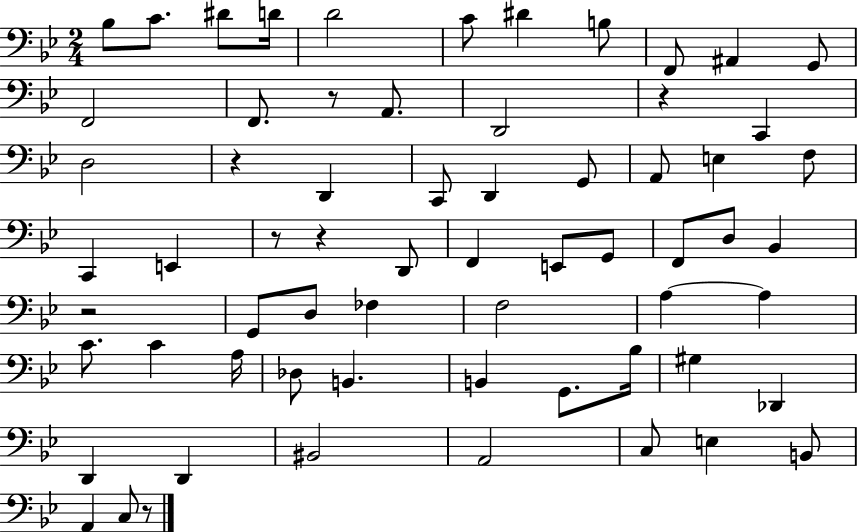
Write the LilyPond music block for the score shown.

{
  \clef bass
  \numericTimeSignature
  \time 2/4
  \key bes \major
  bes8 c'8. dis'8 d'16 | d'2 | c'8 dis'4 b8 | f,8 ais,4 g,8 | \break f,2 | f,8. r8 a,8. | d,2 | r4 c,4 | \break d2 | r4 d,4 | c,8 d,4 g,8 | a,8 e4 f8 | \break c,4 e,4 | r8 r4 d,8 | f,4 e,8 g,8 | f,8 d8 bes,4 | \break r2 | g,8 d8 fes4 | f2 | a4~ a4 | \break c'8. c'4 a16 | des8 b,4. | b,4 g,8. bes16 | gis4 des,4 | \break d,4 d,4 | bis,2 | a,2 | c8 e4 b,8 | \break a,4 c8 r8 | \bar "|."
}